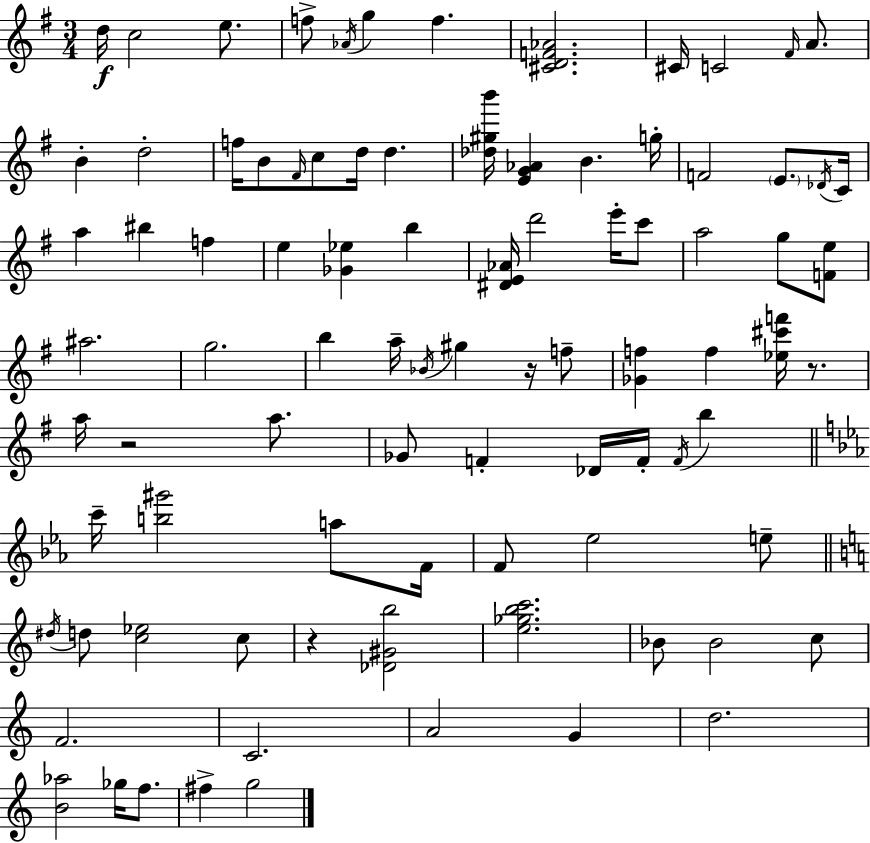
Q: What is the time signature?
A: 3/4